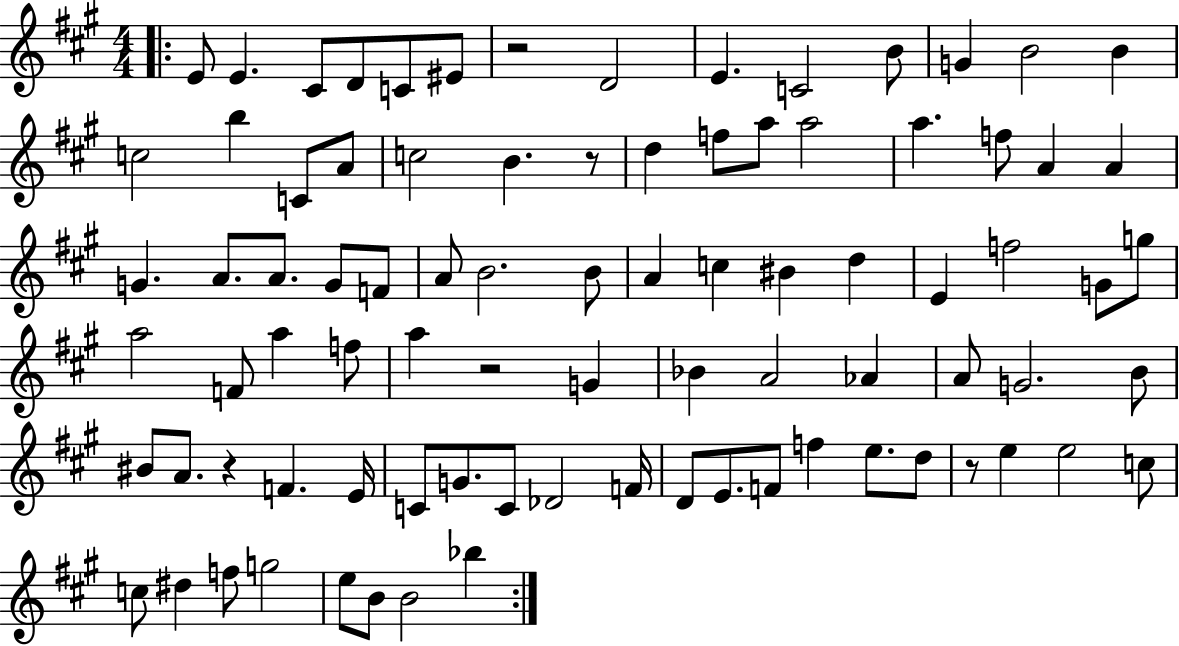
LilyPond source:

{
  \clef treble
  \numericTimeSignature
  \time 4/4
  \key a \major
  \repeat volta 2 { \bar ".|:" e'8 e'4. cis'8 d'8 c'8 eis'8 | r2 d'2 | e'4. c'2 b'8 | g'4 b'2 b'4 | \break c''2 b''4 c'8 a'8 | c''2 b'4. r8 | d''4 f''8 a''8 a''2 | a''4. f''8 a'4 a'4 | \break g'4. a'8. a'8. g'8 f'8 | a'8 b'2. b'8 | a'4 c''4 bis'4 d''4 | e'4 f''2 g'8 g''8 | \break a''2 f'8 a''4 f''8 | a''4 r2 g'4 | bes'4 a'2 aes'4 | a'8 g'2. b'8 | \break bis'8 a'8. r4 f'4. e'16 | c'8 g'8. c'8 des'2 f'16 | d'8 e'8. f'8 f''4 e''8. d''8 | r8 e''4 e''2 c''8 | \break c''8 dis''4 f''8 g''2 | e''8 b'8 b'2 bes''4 | }
}